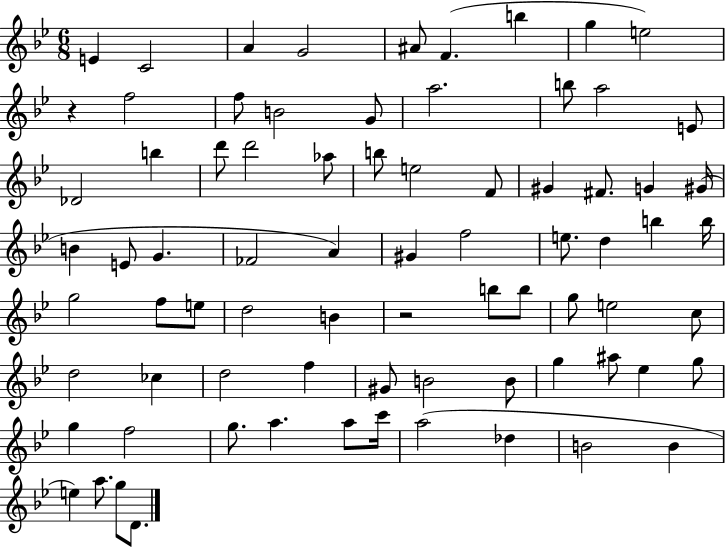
X:1
T:
M:6/8
L:1/8
K:Bb
=E2 C4 | A2 G4 | ^A (F3 =b2 | g2 =e4) |
z2 f4 | f =B4 G | a6 | =b a4 =E |
_D4 =b2 | d' d'4 _a | =b =e4 F | ^G2 ^F3/2 =G2 (^G/2 |
=B2 =E G3 | _F4 A2) | ^G2 f4 | =e3/2 d2 =b2 =b/2 |
g4 f =e | d4 =B2 | z4 =b =b | g =e4 c |
d4 _c2 | d4 f2 | ^G =B4 =B | g2 ^a e2 g |
g2 f4 | g3/2 a3 a c'/2 | (a4 _d2 | =B4 =B2 |
=e2) a3/2 g D3/2 |]